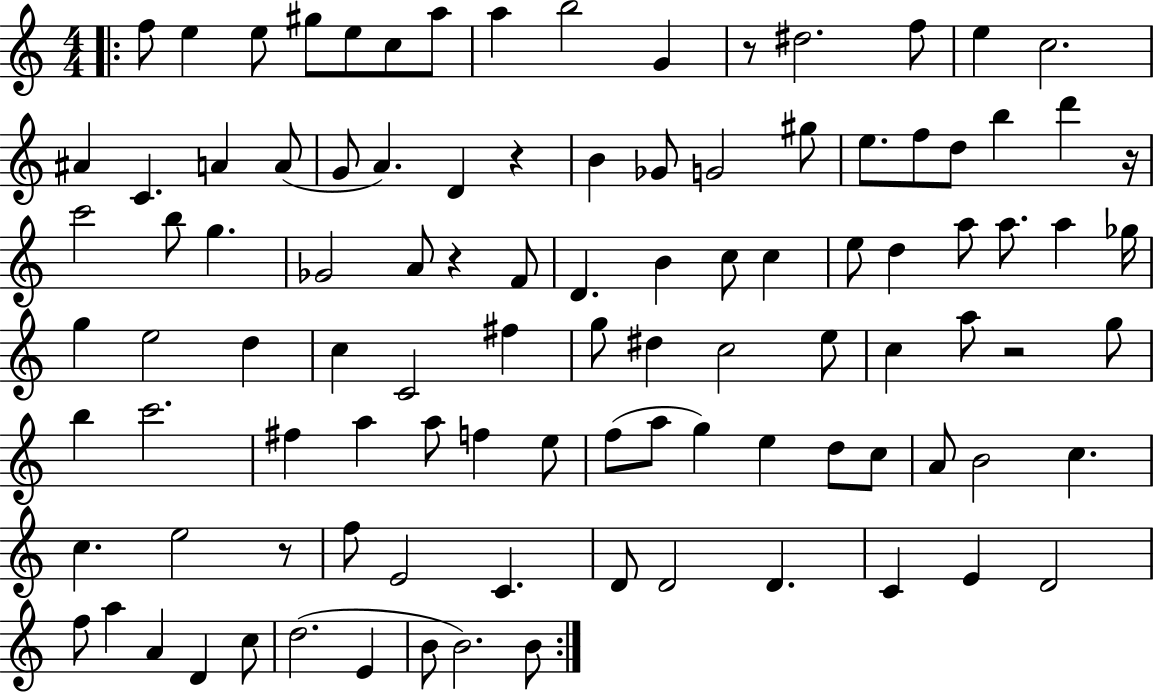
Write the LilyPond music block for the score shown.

{
  \clef treble
  \numericTimeSignature
  \time 4/4
  \key c \major
  \repeat volta 2 { \bar ".|:" f''8 e''4 e''8 gis''8 e''8 c''8 a''8 | a''4 b''2 g'4 | r8 dis''2. f''8 | e''4 c''2. | \break ais'4 c'4. a'4 a'8( | g'8 a'4.) d'4 r4 | b'4 ges'8 g'2 gis''8 | e''8. f''8 d''8 b''4 d'''4 r16 | \break c'''2 b''8 g''4. | ges'2 a'8 r4 f'8 | d'4. b'4 c''8 c''4 | e''8 d''4 a''8 a''8. a''4 ges''16 | \break g''4 e''2 d''4 | c''4 c'2 fis''4 | g''8 dis''4 c''2 e''8 | c''4 a''8 r2 g''8 | \break b''4 c'''2. | fis''4 a''4 a''8 f''4 e''8 | f''8( a''8 g''4) e''4 d''8 c''8 | a'8 b'2 c''4. | \break c''4. e''2 r8 | f''8 e'2 c'4. | d'8 d'2 d'4. | c'4 e'4 d'2 | \break f''8 a''4 a'4 d'4 c''8 | d''2.( e'4 | b'8 b'2.) b'8 | }
}